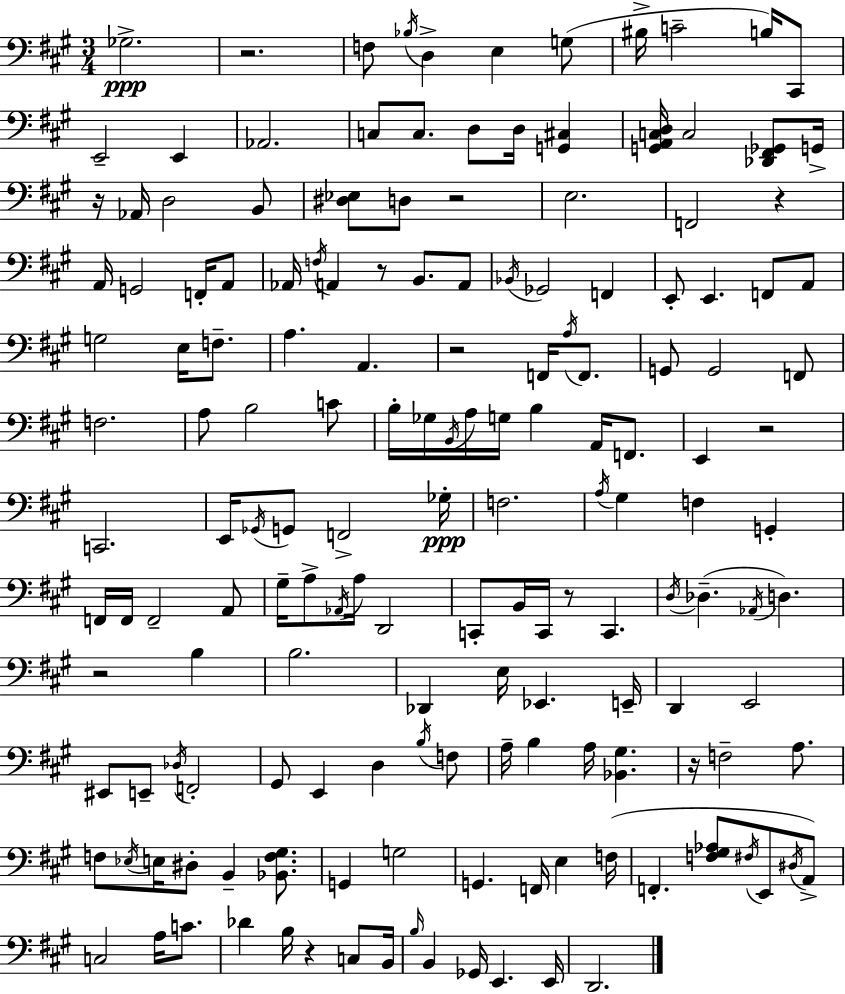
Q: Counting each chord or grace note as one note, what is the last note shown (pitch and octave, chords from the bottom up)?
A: D2